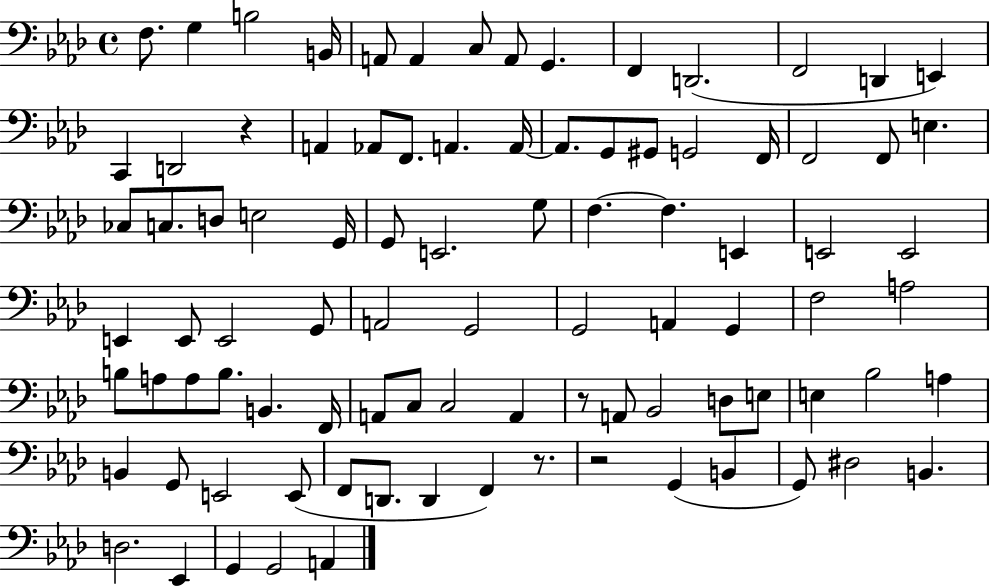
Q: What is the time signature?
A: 4/4